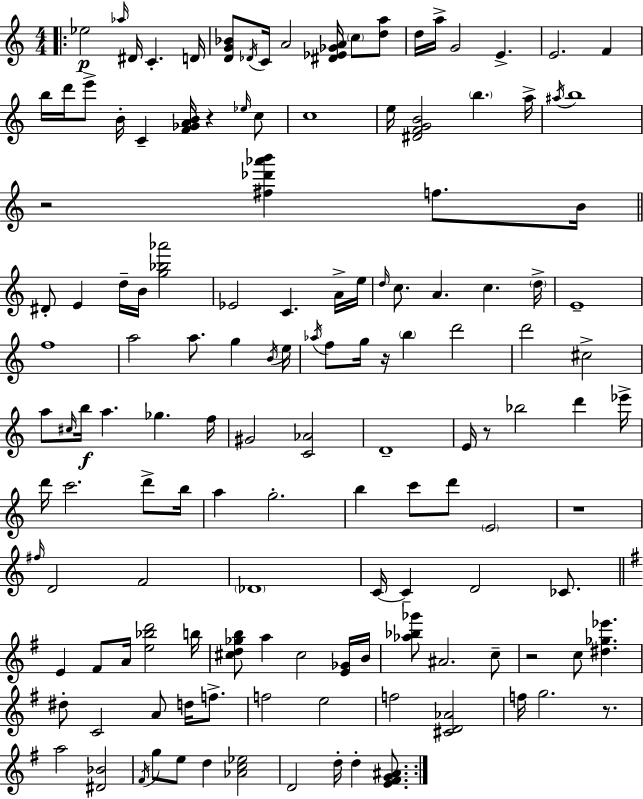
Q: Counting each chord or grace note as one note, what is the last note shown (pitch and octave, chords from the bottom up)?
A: [E4,F#4,G4,A#4]